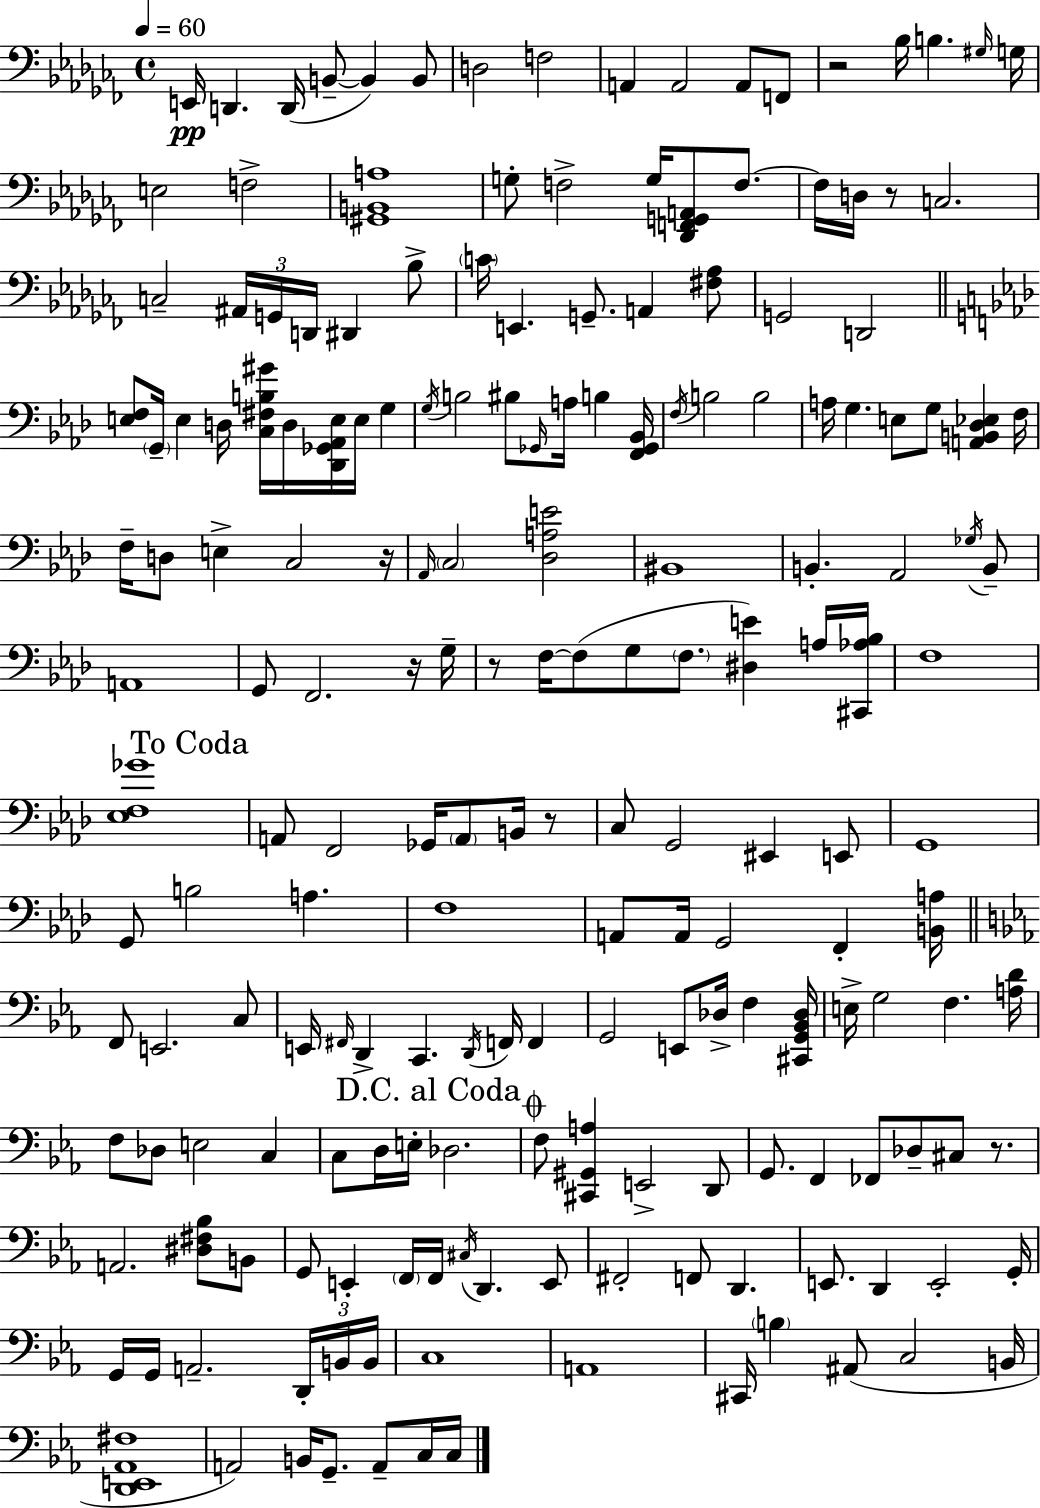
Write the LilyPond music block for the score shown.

{
  \clef bass
  \time 4/4
  \defaultTimeSignature
  \key aes \minor
  \tempo 4 = 60
  e,16\pp d,4. d,16( b,8--~ b,4) b,8 | d2 f2 | a,4 a,2 a,8 f,8 | r2 bes16 b4. \grace { gis16 } g16 | \break e2 f2-> | <gis, b, a>1 | g8-. f2-> g16 <des, f, g, a,>8 f8.~ | f16 d16 r8 c2. | \break c2-- \tuplet 3/2 { ais,16 g,16 d,16 } dis,4 bes8-> | \parenthesize c'16 e,4. g,8.-- a,4 <fis aes>8 | g,2 d,2 | \bar "||" \break \key f \minor <e f>8 \parenthesize g,16-- e4 d16 <c fis b gis'>16 d16 <des, ges, aes, e>16 e16 g4 | \acciaccatura { g16 } b2 bis8 \grace { ges,16 } a16 b4 <f, ges, bes,>16 | \acciaccatura { f16 } b2 b2 | a16 g4. e8 g8 <a, b, des ees>4 f16 | \break f16-- d8 e4-> c2 r16 | \grace { aes,16 } \parenthesize c2 <des a e'>2 | bis,1 | b,4.-. aes,2 \acciaccatura { ges16 } b,8-- | \break a,1 | g,8 f,2. r16 g16-- | r8 f16~ f8( g8 \parenthesize f8. <dis e'>4) a16 <cis, aes bes>16 | f1 | \break <ees f ges'>1 | \once \override Score.RehearsalMark.break-visibility = #begin-of-line-invisible \once \override Score.RehearsalMark.self-alignment-X = #RIGHT \mark "To Coda" a,8 f,2 ges,16 \parenthesize a,8 b,16 r8 | c8 g,2 eis,4 e,8 | g,1 | \break g,8 b2 a4. | f1 | a,8 a,16 g,2 f,4-. <b, a>16 | \bar "||" \break \key ees \major f,8 e,2. c8 | e,16 \grace { fis,16 } d,4-> c,4. \acciaccatura { d,16 } f,16 f,4 | g,2 e,8 des16-> f4 <cis, g, bes, des>16 | e16-> g2 f4. <a d'>16 | \break f8 des8 e2 c4 | c8 d16 e16-. des2. | \once \override Score.RehearsalMark.break-visibility = #begin-of-line-invisible \once \override Score.RehearsalMark.self-alignment-X = #RIGHT \mark "D.C. al Coda" <>^\markup { \musicglyph "scripts.coda" } f8 <cis, gis, a>4 e,2-> d,8 | g,8. f,4 fes,8 des8-- cis8 r8. | \break a,2. <dis fis bes>8 b,8 | g,8 e,4-. \parenthesize f,16 f,16 \acciaccatura { cis16 } d,4. e,8 | fis,2-. f,8 d,4. | e,8. d,4 e,2-. g,16-. | \break g,16 g,16 a,2.-- \tuplet 3/2 { d,16-. b,16 b,16 } | c1 | a,1 | cis,16 \parenthesize b4 ais,8( c2 b,16 | \break <d, e, aes, fis>1 | a,2) b,16 g,8.-- a,8-- c16 c16 | \bar "|."
}